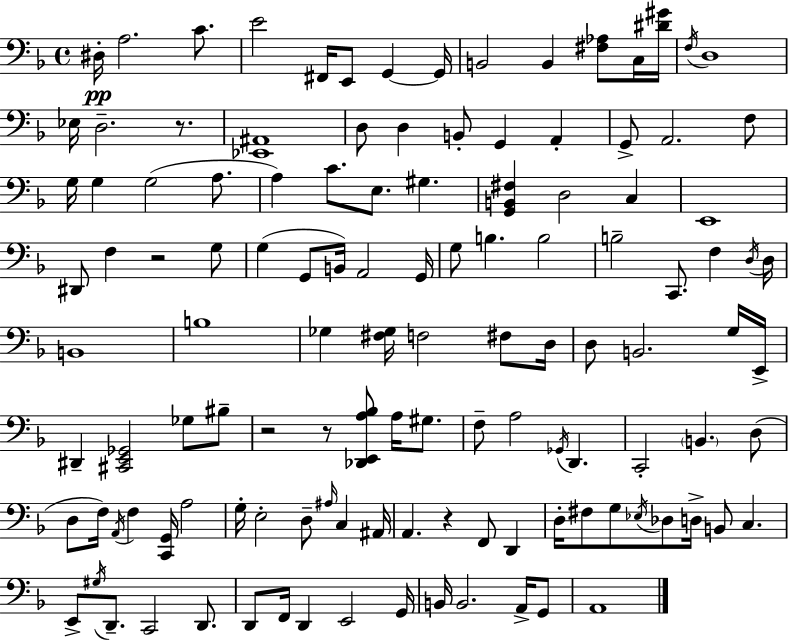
D#3/s A3/h. C4/e. E4/h F#2/s E2/e G2/q G2/s B2/h B2/q [F#3,Ab3]/e C3/s [D#4,G#4]/s {F3/s} D3/w Eb3/s D3/h. R/e. [Eb2,A#2]/w D3/e D3/q B2/e G2/q A2/q G2/e A2/h. F3/e G3/s G3/q G3/h A3/e. A3/q C4/e. E3/e. G#3/q. [G2,B2,F#3]/q D3/h C3/q E2/w D#2/e F3/q R/h G3/e G3/q G2/e B2/s A2/h G2/s G3/e B3/q. B3/h B3/h C2/e. F3/q {D3/s} D3/s B2/w B3/w Gb3/q [F#3,Gb3]/s F3/h F#3/e D3/s D3/e B2/h. G3/s E2/s D#2/q [C#2,E2,Gb2]/h Gb3/e B#3/e R/h R/e [Db2,E2,A3,Bb3]/e A3/s G#3/e. F3/e A3/h {Gb2/s} D2/q. C2/h B2/q. D3/e D3/e F3/s {A2/s} F3/q [C2,G2]/s A3/h G3/s E3/h D3/e {A#3/s} C3/q A#2/s A2/q. R/q F2/e D2/q D3/s F#3/e G3/e {Eb3/s} Db3/e D3/s B2/e C3/q. E2/e {G#3/s} D2/e. C2/h D2/e. D2/e F2/s D2/q E2/h G2/s B2/s B2/h. A2/s G2/e A2/w